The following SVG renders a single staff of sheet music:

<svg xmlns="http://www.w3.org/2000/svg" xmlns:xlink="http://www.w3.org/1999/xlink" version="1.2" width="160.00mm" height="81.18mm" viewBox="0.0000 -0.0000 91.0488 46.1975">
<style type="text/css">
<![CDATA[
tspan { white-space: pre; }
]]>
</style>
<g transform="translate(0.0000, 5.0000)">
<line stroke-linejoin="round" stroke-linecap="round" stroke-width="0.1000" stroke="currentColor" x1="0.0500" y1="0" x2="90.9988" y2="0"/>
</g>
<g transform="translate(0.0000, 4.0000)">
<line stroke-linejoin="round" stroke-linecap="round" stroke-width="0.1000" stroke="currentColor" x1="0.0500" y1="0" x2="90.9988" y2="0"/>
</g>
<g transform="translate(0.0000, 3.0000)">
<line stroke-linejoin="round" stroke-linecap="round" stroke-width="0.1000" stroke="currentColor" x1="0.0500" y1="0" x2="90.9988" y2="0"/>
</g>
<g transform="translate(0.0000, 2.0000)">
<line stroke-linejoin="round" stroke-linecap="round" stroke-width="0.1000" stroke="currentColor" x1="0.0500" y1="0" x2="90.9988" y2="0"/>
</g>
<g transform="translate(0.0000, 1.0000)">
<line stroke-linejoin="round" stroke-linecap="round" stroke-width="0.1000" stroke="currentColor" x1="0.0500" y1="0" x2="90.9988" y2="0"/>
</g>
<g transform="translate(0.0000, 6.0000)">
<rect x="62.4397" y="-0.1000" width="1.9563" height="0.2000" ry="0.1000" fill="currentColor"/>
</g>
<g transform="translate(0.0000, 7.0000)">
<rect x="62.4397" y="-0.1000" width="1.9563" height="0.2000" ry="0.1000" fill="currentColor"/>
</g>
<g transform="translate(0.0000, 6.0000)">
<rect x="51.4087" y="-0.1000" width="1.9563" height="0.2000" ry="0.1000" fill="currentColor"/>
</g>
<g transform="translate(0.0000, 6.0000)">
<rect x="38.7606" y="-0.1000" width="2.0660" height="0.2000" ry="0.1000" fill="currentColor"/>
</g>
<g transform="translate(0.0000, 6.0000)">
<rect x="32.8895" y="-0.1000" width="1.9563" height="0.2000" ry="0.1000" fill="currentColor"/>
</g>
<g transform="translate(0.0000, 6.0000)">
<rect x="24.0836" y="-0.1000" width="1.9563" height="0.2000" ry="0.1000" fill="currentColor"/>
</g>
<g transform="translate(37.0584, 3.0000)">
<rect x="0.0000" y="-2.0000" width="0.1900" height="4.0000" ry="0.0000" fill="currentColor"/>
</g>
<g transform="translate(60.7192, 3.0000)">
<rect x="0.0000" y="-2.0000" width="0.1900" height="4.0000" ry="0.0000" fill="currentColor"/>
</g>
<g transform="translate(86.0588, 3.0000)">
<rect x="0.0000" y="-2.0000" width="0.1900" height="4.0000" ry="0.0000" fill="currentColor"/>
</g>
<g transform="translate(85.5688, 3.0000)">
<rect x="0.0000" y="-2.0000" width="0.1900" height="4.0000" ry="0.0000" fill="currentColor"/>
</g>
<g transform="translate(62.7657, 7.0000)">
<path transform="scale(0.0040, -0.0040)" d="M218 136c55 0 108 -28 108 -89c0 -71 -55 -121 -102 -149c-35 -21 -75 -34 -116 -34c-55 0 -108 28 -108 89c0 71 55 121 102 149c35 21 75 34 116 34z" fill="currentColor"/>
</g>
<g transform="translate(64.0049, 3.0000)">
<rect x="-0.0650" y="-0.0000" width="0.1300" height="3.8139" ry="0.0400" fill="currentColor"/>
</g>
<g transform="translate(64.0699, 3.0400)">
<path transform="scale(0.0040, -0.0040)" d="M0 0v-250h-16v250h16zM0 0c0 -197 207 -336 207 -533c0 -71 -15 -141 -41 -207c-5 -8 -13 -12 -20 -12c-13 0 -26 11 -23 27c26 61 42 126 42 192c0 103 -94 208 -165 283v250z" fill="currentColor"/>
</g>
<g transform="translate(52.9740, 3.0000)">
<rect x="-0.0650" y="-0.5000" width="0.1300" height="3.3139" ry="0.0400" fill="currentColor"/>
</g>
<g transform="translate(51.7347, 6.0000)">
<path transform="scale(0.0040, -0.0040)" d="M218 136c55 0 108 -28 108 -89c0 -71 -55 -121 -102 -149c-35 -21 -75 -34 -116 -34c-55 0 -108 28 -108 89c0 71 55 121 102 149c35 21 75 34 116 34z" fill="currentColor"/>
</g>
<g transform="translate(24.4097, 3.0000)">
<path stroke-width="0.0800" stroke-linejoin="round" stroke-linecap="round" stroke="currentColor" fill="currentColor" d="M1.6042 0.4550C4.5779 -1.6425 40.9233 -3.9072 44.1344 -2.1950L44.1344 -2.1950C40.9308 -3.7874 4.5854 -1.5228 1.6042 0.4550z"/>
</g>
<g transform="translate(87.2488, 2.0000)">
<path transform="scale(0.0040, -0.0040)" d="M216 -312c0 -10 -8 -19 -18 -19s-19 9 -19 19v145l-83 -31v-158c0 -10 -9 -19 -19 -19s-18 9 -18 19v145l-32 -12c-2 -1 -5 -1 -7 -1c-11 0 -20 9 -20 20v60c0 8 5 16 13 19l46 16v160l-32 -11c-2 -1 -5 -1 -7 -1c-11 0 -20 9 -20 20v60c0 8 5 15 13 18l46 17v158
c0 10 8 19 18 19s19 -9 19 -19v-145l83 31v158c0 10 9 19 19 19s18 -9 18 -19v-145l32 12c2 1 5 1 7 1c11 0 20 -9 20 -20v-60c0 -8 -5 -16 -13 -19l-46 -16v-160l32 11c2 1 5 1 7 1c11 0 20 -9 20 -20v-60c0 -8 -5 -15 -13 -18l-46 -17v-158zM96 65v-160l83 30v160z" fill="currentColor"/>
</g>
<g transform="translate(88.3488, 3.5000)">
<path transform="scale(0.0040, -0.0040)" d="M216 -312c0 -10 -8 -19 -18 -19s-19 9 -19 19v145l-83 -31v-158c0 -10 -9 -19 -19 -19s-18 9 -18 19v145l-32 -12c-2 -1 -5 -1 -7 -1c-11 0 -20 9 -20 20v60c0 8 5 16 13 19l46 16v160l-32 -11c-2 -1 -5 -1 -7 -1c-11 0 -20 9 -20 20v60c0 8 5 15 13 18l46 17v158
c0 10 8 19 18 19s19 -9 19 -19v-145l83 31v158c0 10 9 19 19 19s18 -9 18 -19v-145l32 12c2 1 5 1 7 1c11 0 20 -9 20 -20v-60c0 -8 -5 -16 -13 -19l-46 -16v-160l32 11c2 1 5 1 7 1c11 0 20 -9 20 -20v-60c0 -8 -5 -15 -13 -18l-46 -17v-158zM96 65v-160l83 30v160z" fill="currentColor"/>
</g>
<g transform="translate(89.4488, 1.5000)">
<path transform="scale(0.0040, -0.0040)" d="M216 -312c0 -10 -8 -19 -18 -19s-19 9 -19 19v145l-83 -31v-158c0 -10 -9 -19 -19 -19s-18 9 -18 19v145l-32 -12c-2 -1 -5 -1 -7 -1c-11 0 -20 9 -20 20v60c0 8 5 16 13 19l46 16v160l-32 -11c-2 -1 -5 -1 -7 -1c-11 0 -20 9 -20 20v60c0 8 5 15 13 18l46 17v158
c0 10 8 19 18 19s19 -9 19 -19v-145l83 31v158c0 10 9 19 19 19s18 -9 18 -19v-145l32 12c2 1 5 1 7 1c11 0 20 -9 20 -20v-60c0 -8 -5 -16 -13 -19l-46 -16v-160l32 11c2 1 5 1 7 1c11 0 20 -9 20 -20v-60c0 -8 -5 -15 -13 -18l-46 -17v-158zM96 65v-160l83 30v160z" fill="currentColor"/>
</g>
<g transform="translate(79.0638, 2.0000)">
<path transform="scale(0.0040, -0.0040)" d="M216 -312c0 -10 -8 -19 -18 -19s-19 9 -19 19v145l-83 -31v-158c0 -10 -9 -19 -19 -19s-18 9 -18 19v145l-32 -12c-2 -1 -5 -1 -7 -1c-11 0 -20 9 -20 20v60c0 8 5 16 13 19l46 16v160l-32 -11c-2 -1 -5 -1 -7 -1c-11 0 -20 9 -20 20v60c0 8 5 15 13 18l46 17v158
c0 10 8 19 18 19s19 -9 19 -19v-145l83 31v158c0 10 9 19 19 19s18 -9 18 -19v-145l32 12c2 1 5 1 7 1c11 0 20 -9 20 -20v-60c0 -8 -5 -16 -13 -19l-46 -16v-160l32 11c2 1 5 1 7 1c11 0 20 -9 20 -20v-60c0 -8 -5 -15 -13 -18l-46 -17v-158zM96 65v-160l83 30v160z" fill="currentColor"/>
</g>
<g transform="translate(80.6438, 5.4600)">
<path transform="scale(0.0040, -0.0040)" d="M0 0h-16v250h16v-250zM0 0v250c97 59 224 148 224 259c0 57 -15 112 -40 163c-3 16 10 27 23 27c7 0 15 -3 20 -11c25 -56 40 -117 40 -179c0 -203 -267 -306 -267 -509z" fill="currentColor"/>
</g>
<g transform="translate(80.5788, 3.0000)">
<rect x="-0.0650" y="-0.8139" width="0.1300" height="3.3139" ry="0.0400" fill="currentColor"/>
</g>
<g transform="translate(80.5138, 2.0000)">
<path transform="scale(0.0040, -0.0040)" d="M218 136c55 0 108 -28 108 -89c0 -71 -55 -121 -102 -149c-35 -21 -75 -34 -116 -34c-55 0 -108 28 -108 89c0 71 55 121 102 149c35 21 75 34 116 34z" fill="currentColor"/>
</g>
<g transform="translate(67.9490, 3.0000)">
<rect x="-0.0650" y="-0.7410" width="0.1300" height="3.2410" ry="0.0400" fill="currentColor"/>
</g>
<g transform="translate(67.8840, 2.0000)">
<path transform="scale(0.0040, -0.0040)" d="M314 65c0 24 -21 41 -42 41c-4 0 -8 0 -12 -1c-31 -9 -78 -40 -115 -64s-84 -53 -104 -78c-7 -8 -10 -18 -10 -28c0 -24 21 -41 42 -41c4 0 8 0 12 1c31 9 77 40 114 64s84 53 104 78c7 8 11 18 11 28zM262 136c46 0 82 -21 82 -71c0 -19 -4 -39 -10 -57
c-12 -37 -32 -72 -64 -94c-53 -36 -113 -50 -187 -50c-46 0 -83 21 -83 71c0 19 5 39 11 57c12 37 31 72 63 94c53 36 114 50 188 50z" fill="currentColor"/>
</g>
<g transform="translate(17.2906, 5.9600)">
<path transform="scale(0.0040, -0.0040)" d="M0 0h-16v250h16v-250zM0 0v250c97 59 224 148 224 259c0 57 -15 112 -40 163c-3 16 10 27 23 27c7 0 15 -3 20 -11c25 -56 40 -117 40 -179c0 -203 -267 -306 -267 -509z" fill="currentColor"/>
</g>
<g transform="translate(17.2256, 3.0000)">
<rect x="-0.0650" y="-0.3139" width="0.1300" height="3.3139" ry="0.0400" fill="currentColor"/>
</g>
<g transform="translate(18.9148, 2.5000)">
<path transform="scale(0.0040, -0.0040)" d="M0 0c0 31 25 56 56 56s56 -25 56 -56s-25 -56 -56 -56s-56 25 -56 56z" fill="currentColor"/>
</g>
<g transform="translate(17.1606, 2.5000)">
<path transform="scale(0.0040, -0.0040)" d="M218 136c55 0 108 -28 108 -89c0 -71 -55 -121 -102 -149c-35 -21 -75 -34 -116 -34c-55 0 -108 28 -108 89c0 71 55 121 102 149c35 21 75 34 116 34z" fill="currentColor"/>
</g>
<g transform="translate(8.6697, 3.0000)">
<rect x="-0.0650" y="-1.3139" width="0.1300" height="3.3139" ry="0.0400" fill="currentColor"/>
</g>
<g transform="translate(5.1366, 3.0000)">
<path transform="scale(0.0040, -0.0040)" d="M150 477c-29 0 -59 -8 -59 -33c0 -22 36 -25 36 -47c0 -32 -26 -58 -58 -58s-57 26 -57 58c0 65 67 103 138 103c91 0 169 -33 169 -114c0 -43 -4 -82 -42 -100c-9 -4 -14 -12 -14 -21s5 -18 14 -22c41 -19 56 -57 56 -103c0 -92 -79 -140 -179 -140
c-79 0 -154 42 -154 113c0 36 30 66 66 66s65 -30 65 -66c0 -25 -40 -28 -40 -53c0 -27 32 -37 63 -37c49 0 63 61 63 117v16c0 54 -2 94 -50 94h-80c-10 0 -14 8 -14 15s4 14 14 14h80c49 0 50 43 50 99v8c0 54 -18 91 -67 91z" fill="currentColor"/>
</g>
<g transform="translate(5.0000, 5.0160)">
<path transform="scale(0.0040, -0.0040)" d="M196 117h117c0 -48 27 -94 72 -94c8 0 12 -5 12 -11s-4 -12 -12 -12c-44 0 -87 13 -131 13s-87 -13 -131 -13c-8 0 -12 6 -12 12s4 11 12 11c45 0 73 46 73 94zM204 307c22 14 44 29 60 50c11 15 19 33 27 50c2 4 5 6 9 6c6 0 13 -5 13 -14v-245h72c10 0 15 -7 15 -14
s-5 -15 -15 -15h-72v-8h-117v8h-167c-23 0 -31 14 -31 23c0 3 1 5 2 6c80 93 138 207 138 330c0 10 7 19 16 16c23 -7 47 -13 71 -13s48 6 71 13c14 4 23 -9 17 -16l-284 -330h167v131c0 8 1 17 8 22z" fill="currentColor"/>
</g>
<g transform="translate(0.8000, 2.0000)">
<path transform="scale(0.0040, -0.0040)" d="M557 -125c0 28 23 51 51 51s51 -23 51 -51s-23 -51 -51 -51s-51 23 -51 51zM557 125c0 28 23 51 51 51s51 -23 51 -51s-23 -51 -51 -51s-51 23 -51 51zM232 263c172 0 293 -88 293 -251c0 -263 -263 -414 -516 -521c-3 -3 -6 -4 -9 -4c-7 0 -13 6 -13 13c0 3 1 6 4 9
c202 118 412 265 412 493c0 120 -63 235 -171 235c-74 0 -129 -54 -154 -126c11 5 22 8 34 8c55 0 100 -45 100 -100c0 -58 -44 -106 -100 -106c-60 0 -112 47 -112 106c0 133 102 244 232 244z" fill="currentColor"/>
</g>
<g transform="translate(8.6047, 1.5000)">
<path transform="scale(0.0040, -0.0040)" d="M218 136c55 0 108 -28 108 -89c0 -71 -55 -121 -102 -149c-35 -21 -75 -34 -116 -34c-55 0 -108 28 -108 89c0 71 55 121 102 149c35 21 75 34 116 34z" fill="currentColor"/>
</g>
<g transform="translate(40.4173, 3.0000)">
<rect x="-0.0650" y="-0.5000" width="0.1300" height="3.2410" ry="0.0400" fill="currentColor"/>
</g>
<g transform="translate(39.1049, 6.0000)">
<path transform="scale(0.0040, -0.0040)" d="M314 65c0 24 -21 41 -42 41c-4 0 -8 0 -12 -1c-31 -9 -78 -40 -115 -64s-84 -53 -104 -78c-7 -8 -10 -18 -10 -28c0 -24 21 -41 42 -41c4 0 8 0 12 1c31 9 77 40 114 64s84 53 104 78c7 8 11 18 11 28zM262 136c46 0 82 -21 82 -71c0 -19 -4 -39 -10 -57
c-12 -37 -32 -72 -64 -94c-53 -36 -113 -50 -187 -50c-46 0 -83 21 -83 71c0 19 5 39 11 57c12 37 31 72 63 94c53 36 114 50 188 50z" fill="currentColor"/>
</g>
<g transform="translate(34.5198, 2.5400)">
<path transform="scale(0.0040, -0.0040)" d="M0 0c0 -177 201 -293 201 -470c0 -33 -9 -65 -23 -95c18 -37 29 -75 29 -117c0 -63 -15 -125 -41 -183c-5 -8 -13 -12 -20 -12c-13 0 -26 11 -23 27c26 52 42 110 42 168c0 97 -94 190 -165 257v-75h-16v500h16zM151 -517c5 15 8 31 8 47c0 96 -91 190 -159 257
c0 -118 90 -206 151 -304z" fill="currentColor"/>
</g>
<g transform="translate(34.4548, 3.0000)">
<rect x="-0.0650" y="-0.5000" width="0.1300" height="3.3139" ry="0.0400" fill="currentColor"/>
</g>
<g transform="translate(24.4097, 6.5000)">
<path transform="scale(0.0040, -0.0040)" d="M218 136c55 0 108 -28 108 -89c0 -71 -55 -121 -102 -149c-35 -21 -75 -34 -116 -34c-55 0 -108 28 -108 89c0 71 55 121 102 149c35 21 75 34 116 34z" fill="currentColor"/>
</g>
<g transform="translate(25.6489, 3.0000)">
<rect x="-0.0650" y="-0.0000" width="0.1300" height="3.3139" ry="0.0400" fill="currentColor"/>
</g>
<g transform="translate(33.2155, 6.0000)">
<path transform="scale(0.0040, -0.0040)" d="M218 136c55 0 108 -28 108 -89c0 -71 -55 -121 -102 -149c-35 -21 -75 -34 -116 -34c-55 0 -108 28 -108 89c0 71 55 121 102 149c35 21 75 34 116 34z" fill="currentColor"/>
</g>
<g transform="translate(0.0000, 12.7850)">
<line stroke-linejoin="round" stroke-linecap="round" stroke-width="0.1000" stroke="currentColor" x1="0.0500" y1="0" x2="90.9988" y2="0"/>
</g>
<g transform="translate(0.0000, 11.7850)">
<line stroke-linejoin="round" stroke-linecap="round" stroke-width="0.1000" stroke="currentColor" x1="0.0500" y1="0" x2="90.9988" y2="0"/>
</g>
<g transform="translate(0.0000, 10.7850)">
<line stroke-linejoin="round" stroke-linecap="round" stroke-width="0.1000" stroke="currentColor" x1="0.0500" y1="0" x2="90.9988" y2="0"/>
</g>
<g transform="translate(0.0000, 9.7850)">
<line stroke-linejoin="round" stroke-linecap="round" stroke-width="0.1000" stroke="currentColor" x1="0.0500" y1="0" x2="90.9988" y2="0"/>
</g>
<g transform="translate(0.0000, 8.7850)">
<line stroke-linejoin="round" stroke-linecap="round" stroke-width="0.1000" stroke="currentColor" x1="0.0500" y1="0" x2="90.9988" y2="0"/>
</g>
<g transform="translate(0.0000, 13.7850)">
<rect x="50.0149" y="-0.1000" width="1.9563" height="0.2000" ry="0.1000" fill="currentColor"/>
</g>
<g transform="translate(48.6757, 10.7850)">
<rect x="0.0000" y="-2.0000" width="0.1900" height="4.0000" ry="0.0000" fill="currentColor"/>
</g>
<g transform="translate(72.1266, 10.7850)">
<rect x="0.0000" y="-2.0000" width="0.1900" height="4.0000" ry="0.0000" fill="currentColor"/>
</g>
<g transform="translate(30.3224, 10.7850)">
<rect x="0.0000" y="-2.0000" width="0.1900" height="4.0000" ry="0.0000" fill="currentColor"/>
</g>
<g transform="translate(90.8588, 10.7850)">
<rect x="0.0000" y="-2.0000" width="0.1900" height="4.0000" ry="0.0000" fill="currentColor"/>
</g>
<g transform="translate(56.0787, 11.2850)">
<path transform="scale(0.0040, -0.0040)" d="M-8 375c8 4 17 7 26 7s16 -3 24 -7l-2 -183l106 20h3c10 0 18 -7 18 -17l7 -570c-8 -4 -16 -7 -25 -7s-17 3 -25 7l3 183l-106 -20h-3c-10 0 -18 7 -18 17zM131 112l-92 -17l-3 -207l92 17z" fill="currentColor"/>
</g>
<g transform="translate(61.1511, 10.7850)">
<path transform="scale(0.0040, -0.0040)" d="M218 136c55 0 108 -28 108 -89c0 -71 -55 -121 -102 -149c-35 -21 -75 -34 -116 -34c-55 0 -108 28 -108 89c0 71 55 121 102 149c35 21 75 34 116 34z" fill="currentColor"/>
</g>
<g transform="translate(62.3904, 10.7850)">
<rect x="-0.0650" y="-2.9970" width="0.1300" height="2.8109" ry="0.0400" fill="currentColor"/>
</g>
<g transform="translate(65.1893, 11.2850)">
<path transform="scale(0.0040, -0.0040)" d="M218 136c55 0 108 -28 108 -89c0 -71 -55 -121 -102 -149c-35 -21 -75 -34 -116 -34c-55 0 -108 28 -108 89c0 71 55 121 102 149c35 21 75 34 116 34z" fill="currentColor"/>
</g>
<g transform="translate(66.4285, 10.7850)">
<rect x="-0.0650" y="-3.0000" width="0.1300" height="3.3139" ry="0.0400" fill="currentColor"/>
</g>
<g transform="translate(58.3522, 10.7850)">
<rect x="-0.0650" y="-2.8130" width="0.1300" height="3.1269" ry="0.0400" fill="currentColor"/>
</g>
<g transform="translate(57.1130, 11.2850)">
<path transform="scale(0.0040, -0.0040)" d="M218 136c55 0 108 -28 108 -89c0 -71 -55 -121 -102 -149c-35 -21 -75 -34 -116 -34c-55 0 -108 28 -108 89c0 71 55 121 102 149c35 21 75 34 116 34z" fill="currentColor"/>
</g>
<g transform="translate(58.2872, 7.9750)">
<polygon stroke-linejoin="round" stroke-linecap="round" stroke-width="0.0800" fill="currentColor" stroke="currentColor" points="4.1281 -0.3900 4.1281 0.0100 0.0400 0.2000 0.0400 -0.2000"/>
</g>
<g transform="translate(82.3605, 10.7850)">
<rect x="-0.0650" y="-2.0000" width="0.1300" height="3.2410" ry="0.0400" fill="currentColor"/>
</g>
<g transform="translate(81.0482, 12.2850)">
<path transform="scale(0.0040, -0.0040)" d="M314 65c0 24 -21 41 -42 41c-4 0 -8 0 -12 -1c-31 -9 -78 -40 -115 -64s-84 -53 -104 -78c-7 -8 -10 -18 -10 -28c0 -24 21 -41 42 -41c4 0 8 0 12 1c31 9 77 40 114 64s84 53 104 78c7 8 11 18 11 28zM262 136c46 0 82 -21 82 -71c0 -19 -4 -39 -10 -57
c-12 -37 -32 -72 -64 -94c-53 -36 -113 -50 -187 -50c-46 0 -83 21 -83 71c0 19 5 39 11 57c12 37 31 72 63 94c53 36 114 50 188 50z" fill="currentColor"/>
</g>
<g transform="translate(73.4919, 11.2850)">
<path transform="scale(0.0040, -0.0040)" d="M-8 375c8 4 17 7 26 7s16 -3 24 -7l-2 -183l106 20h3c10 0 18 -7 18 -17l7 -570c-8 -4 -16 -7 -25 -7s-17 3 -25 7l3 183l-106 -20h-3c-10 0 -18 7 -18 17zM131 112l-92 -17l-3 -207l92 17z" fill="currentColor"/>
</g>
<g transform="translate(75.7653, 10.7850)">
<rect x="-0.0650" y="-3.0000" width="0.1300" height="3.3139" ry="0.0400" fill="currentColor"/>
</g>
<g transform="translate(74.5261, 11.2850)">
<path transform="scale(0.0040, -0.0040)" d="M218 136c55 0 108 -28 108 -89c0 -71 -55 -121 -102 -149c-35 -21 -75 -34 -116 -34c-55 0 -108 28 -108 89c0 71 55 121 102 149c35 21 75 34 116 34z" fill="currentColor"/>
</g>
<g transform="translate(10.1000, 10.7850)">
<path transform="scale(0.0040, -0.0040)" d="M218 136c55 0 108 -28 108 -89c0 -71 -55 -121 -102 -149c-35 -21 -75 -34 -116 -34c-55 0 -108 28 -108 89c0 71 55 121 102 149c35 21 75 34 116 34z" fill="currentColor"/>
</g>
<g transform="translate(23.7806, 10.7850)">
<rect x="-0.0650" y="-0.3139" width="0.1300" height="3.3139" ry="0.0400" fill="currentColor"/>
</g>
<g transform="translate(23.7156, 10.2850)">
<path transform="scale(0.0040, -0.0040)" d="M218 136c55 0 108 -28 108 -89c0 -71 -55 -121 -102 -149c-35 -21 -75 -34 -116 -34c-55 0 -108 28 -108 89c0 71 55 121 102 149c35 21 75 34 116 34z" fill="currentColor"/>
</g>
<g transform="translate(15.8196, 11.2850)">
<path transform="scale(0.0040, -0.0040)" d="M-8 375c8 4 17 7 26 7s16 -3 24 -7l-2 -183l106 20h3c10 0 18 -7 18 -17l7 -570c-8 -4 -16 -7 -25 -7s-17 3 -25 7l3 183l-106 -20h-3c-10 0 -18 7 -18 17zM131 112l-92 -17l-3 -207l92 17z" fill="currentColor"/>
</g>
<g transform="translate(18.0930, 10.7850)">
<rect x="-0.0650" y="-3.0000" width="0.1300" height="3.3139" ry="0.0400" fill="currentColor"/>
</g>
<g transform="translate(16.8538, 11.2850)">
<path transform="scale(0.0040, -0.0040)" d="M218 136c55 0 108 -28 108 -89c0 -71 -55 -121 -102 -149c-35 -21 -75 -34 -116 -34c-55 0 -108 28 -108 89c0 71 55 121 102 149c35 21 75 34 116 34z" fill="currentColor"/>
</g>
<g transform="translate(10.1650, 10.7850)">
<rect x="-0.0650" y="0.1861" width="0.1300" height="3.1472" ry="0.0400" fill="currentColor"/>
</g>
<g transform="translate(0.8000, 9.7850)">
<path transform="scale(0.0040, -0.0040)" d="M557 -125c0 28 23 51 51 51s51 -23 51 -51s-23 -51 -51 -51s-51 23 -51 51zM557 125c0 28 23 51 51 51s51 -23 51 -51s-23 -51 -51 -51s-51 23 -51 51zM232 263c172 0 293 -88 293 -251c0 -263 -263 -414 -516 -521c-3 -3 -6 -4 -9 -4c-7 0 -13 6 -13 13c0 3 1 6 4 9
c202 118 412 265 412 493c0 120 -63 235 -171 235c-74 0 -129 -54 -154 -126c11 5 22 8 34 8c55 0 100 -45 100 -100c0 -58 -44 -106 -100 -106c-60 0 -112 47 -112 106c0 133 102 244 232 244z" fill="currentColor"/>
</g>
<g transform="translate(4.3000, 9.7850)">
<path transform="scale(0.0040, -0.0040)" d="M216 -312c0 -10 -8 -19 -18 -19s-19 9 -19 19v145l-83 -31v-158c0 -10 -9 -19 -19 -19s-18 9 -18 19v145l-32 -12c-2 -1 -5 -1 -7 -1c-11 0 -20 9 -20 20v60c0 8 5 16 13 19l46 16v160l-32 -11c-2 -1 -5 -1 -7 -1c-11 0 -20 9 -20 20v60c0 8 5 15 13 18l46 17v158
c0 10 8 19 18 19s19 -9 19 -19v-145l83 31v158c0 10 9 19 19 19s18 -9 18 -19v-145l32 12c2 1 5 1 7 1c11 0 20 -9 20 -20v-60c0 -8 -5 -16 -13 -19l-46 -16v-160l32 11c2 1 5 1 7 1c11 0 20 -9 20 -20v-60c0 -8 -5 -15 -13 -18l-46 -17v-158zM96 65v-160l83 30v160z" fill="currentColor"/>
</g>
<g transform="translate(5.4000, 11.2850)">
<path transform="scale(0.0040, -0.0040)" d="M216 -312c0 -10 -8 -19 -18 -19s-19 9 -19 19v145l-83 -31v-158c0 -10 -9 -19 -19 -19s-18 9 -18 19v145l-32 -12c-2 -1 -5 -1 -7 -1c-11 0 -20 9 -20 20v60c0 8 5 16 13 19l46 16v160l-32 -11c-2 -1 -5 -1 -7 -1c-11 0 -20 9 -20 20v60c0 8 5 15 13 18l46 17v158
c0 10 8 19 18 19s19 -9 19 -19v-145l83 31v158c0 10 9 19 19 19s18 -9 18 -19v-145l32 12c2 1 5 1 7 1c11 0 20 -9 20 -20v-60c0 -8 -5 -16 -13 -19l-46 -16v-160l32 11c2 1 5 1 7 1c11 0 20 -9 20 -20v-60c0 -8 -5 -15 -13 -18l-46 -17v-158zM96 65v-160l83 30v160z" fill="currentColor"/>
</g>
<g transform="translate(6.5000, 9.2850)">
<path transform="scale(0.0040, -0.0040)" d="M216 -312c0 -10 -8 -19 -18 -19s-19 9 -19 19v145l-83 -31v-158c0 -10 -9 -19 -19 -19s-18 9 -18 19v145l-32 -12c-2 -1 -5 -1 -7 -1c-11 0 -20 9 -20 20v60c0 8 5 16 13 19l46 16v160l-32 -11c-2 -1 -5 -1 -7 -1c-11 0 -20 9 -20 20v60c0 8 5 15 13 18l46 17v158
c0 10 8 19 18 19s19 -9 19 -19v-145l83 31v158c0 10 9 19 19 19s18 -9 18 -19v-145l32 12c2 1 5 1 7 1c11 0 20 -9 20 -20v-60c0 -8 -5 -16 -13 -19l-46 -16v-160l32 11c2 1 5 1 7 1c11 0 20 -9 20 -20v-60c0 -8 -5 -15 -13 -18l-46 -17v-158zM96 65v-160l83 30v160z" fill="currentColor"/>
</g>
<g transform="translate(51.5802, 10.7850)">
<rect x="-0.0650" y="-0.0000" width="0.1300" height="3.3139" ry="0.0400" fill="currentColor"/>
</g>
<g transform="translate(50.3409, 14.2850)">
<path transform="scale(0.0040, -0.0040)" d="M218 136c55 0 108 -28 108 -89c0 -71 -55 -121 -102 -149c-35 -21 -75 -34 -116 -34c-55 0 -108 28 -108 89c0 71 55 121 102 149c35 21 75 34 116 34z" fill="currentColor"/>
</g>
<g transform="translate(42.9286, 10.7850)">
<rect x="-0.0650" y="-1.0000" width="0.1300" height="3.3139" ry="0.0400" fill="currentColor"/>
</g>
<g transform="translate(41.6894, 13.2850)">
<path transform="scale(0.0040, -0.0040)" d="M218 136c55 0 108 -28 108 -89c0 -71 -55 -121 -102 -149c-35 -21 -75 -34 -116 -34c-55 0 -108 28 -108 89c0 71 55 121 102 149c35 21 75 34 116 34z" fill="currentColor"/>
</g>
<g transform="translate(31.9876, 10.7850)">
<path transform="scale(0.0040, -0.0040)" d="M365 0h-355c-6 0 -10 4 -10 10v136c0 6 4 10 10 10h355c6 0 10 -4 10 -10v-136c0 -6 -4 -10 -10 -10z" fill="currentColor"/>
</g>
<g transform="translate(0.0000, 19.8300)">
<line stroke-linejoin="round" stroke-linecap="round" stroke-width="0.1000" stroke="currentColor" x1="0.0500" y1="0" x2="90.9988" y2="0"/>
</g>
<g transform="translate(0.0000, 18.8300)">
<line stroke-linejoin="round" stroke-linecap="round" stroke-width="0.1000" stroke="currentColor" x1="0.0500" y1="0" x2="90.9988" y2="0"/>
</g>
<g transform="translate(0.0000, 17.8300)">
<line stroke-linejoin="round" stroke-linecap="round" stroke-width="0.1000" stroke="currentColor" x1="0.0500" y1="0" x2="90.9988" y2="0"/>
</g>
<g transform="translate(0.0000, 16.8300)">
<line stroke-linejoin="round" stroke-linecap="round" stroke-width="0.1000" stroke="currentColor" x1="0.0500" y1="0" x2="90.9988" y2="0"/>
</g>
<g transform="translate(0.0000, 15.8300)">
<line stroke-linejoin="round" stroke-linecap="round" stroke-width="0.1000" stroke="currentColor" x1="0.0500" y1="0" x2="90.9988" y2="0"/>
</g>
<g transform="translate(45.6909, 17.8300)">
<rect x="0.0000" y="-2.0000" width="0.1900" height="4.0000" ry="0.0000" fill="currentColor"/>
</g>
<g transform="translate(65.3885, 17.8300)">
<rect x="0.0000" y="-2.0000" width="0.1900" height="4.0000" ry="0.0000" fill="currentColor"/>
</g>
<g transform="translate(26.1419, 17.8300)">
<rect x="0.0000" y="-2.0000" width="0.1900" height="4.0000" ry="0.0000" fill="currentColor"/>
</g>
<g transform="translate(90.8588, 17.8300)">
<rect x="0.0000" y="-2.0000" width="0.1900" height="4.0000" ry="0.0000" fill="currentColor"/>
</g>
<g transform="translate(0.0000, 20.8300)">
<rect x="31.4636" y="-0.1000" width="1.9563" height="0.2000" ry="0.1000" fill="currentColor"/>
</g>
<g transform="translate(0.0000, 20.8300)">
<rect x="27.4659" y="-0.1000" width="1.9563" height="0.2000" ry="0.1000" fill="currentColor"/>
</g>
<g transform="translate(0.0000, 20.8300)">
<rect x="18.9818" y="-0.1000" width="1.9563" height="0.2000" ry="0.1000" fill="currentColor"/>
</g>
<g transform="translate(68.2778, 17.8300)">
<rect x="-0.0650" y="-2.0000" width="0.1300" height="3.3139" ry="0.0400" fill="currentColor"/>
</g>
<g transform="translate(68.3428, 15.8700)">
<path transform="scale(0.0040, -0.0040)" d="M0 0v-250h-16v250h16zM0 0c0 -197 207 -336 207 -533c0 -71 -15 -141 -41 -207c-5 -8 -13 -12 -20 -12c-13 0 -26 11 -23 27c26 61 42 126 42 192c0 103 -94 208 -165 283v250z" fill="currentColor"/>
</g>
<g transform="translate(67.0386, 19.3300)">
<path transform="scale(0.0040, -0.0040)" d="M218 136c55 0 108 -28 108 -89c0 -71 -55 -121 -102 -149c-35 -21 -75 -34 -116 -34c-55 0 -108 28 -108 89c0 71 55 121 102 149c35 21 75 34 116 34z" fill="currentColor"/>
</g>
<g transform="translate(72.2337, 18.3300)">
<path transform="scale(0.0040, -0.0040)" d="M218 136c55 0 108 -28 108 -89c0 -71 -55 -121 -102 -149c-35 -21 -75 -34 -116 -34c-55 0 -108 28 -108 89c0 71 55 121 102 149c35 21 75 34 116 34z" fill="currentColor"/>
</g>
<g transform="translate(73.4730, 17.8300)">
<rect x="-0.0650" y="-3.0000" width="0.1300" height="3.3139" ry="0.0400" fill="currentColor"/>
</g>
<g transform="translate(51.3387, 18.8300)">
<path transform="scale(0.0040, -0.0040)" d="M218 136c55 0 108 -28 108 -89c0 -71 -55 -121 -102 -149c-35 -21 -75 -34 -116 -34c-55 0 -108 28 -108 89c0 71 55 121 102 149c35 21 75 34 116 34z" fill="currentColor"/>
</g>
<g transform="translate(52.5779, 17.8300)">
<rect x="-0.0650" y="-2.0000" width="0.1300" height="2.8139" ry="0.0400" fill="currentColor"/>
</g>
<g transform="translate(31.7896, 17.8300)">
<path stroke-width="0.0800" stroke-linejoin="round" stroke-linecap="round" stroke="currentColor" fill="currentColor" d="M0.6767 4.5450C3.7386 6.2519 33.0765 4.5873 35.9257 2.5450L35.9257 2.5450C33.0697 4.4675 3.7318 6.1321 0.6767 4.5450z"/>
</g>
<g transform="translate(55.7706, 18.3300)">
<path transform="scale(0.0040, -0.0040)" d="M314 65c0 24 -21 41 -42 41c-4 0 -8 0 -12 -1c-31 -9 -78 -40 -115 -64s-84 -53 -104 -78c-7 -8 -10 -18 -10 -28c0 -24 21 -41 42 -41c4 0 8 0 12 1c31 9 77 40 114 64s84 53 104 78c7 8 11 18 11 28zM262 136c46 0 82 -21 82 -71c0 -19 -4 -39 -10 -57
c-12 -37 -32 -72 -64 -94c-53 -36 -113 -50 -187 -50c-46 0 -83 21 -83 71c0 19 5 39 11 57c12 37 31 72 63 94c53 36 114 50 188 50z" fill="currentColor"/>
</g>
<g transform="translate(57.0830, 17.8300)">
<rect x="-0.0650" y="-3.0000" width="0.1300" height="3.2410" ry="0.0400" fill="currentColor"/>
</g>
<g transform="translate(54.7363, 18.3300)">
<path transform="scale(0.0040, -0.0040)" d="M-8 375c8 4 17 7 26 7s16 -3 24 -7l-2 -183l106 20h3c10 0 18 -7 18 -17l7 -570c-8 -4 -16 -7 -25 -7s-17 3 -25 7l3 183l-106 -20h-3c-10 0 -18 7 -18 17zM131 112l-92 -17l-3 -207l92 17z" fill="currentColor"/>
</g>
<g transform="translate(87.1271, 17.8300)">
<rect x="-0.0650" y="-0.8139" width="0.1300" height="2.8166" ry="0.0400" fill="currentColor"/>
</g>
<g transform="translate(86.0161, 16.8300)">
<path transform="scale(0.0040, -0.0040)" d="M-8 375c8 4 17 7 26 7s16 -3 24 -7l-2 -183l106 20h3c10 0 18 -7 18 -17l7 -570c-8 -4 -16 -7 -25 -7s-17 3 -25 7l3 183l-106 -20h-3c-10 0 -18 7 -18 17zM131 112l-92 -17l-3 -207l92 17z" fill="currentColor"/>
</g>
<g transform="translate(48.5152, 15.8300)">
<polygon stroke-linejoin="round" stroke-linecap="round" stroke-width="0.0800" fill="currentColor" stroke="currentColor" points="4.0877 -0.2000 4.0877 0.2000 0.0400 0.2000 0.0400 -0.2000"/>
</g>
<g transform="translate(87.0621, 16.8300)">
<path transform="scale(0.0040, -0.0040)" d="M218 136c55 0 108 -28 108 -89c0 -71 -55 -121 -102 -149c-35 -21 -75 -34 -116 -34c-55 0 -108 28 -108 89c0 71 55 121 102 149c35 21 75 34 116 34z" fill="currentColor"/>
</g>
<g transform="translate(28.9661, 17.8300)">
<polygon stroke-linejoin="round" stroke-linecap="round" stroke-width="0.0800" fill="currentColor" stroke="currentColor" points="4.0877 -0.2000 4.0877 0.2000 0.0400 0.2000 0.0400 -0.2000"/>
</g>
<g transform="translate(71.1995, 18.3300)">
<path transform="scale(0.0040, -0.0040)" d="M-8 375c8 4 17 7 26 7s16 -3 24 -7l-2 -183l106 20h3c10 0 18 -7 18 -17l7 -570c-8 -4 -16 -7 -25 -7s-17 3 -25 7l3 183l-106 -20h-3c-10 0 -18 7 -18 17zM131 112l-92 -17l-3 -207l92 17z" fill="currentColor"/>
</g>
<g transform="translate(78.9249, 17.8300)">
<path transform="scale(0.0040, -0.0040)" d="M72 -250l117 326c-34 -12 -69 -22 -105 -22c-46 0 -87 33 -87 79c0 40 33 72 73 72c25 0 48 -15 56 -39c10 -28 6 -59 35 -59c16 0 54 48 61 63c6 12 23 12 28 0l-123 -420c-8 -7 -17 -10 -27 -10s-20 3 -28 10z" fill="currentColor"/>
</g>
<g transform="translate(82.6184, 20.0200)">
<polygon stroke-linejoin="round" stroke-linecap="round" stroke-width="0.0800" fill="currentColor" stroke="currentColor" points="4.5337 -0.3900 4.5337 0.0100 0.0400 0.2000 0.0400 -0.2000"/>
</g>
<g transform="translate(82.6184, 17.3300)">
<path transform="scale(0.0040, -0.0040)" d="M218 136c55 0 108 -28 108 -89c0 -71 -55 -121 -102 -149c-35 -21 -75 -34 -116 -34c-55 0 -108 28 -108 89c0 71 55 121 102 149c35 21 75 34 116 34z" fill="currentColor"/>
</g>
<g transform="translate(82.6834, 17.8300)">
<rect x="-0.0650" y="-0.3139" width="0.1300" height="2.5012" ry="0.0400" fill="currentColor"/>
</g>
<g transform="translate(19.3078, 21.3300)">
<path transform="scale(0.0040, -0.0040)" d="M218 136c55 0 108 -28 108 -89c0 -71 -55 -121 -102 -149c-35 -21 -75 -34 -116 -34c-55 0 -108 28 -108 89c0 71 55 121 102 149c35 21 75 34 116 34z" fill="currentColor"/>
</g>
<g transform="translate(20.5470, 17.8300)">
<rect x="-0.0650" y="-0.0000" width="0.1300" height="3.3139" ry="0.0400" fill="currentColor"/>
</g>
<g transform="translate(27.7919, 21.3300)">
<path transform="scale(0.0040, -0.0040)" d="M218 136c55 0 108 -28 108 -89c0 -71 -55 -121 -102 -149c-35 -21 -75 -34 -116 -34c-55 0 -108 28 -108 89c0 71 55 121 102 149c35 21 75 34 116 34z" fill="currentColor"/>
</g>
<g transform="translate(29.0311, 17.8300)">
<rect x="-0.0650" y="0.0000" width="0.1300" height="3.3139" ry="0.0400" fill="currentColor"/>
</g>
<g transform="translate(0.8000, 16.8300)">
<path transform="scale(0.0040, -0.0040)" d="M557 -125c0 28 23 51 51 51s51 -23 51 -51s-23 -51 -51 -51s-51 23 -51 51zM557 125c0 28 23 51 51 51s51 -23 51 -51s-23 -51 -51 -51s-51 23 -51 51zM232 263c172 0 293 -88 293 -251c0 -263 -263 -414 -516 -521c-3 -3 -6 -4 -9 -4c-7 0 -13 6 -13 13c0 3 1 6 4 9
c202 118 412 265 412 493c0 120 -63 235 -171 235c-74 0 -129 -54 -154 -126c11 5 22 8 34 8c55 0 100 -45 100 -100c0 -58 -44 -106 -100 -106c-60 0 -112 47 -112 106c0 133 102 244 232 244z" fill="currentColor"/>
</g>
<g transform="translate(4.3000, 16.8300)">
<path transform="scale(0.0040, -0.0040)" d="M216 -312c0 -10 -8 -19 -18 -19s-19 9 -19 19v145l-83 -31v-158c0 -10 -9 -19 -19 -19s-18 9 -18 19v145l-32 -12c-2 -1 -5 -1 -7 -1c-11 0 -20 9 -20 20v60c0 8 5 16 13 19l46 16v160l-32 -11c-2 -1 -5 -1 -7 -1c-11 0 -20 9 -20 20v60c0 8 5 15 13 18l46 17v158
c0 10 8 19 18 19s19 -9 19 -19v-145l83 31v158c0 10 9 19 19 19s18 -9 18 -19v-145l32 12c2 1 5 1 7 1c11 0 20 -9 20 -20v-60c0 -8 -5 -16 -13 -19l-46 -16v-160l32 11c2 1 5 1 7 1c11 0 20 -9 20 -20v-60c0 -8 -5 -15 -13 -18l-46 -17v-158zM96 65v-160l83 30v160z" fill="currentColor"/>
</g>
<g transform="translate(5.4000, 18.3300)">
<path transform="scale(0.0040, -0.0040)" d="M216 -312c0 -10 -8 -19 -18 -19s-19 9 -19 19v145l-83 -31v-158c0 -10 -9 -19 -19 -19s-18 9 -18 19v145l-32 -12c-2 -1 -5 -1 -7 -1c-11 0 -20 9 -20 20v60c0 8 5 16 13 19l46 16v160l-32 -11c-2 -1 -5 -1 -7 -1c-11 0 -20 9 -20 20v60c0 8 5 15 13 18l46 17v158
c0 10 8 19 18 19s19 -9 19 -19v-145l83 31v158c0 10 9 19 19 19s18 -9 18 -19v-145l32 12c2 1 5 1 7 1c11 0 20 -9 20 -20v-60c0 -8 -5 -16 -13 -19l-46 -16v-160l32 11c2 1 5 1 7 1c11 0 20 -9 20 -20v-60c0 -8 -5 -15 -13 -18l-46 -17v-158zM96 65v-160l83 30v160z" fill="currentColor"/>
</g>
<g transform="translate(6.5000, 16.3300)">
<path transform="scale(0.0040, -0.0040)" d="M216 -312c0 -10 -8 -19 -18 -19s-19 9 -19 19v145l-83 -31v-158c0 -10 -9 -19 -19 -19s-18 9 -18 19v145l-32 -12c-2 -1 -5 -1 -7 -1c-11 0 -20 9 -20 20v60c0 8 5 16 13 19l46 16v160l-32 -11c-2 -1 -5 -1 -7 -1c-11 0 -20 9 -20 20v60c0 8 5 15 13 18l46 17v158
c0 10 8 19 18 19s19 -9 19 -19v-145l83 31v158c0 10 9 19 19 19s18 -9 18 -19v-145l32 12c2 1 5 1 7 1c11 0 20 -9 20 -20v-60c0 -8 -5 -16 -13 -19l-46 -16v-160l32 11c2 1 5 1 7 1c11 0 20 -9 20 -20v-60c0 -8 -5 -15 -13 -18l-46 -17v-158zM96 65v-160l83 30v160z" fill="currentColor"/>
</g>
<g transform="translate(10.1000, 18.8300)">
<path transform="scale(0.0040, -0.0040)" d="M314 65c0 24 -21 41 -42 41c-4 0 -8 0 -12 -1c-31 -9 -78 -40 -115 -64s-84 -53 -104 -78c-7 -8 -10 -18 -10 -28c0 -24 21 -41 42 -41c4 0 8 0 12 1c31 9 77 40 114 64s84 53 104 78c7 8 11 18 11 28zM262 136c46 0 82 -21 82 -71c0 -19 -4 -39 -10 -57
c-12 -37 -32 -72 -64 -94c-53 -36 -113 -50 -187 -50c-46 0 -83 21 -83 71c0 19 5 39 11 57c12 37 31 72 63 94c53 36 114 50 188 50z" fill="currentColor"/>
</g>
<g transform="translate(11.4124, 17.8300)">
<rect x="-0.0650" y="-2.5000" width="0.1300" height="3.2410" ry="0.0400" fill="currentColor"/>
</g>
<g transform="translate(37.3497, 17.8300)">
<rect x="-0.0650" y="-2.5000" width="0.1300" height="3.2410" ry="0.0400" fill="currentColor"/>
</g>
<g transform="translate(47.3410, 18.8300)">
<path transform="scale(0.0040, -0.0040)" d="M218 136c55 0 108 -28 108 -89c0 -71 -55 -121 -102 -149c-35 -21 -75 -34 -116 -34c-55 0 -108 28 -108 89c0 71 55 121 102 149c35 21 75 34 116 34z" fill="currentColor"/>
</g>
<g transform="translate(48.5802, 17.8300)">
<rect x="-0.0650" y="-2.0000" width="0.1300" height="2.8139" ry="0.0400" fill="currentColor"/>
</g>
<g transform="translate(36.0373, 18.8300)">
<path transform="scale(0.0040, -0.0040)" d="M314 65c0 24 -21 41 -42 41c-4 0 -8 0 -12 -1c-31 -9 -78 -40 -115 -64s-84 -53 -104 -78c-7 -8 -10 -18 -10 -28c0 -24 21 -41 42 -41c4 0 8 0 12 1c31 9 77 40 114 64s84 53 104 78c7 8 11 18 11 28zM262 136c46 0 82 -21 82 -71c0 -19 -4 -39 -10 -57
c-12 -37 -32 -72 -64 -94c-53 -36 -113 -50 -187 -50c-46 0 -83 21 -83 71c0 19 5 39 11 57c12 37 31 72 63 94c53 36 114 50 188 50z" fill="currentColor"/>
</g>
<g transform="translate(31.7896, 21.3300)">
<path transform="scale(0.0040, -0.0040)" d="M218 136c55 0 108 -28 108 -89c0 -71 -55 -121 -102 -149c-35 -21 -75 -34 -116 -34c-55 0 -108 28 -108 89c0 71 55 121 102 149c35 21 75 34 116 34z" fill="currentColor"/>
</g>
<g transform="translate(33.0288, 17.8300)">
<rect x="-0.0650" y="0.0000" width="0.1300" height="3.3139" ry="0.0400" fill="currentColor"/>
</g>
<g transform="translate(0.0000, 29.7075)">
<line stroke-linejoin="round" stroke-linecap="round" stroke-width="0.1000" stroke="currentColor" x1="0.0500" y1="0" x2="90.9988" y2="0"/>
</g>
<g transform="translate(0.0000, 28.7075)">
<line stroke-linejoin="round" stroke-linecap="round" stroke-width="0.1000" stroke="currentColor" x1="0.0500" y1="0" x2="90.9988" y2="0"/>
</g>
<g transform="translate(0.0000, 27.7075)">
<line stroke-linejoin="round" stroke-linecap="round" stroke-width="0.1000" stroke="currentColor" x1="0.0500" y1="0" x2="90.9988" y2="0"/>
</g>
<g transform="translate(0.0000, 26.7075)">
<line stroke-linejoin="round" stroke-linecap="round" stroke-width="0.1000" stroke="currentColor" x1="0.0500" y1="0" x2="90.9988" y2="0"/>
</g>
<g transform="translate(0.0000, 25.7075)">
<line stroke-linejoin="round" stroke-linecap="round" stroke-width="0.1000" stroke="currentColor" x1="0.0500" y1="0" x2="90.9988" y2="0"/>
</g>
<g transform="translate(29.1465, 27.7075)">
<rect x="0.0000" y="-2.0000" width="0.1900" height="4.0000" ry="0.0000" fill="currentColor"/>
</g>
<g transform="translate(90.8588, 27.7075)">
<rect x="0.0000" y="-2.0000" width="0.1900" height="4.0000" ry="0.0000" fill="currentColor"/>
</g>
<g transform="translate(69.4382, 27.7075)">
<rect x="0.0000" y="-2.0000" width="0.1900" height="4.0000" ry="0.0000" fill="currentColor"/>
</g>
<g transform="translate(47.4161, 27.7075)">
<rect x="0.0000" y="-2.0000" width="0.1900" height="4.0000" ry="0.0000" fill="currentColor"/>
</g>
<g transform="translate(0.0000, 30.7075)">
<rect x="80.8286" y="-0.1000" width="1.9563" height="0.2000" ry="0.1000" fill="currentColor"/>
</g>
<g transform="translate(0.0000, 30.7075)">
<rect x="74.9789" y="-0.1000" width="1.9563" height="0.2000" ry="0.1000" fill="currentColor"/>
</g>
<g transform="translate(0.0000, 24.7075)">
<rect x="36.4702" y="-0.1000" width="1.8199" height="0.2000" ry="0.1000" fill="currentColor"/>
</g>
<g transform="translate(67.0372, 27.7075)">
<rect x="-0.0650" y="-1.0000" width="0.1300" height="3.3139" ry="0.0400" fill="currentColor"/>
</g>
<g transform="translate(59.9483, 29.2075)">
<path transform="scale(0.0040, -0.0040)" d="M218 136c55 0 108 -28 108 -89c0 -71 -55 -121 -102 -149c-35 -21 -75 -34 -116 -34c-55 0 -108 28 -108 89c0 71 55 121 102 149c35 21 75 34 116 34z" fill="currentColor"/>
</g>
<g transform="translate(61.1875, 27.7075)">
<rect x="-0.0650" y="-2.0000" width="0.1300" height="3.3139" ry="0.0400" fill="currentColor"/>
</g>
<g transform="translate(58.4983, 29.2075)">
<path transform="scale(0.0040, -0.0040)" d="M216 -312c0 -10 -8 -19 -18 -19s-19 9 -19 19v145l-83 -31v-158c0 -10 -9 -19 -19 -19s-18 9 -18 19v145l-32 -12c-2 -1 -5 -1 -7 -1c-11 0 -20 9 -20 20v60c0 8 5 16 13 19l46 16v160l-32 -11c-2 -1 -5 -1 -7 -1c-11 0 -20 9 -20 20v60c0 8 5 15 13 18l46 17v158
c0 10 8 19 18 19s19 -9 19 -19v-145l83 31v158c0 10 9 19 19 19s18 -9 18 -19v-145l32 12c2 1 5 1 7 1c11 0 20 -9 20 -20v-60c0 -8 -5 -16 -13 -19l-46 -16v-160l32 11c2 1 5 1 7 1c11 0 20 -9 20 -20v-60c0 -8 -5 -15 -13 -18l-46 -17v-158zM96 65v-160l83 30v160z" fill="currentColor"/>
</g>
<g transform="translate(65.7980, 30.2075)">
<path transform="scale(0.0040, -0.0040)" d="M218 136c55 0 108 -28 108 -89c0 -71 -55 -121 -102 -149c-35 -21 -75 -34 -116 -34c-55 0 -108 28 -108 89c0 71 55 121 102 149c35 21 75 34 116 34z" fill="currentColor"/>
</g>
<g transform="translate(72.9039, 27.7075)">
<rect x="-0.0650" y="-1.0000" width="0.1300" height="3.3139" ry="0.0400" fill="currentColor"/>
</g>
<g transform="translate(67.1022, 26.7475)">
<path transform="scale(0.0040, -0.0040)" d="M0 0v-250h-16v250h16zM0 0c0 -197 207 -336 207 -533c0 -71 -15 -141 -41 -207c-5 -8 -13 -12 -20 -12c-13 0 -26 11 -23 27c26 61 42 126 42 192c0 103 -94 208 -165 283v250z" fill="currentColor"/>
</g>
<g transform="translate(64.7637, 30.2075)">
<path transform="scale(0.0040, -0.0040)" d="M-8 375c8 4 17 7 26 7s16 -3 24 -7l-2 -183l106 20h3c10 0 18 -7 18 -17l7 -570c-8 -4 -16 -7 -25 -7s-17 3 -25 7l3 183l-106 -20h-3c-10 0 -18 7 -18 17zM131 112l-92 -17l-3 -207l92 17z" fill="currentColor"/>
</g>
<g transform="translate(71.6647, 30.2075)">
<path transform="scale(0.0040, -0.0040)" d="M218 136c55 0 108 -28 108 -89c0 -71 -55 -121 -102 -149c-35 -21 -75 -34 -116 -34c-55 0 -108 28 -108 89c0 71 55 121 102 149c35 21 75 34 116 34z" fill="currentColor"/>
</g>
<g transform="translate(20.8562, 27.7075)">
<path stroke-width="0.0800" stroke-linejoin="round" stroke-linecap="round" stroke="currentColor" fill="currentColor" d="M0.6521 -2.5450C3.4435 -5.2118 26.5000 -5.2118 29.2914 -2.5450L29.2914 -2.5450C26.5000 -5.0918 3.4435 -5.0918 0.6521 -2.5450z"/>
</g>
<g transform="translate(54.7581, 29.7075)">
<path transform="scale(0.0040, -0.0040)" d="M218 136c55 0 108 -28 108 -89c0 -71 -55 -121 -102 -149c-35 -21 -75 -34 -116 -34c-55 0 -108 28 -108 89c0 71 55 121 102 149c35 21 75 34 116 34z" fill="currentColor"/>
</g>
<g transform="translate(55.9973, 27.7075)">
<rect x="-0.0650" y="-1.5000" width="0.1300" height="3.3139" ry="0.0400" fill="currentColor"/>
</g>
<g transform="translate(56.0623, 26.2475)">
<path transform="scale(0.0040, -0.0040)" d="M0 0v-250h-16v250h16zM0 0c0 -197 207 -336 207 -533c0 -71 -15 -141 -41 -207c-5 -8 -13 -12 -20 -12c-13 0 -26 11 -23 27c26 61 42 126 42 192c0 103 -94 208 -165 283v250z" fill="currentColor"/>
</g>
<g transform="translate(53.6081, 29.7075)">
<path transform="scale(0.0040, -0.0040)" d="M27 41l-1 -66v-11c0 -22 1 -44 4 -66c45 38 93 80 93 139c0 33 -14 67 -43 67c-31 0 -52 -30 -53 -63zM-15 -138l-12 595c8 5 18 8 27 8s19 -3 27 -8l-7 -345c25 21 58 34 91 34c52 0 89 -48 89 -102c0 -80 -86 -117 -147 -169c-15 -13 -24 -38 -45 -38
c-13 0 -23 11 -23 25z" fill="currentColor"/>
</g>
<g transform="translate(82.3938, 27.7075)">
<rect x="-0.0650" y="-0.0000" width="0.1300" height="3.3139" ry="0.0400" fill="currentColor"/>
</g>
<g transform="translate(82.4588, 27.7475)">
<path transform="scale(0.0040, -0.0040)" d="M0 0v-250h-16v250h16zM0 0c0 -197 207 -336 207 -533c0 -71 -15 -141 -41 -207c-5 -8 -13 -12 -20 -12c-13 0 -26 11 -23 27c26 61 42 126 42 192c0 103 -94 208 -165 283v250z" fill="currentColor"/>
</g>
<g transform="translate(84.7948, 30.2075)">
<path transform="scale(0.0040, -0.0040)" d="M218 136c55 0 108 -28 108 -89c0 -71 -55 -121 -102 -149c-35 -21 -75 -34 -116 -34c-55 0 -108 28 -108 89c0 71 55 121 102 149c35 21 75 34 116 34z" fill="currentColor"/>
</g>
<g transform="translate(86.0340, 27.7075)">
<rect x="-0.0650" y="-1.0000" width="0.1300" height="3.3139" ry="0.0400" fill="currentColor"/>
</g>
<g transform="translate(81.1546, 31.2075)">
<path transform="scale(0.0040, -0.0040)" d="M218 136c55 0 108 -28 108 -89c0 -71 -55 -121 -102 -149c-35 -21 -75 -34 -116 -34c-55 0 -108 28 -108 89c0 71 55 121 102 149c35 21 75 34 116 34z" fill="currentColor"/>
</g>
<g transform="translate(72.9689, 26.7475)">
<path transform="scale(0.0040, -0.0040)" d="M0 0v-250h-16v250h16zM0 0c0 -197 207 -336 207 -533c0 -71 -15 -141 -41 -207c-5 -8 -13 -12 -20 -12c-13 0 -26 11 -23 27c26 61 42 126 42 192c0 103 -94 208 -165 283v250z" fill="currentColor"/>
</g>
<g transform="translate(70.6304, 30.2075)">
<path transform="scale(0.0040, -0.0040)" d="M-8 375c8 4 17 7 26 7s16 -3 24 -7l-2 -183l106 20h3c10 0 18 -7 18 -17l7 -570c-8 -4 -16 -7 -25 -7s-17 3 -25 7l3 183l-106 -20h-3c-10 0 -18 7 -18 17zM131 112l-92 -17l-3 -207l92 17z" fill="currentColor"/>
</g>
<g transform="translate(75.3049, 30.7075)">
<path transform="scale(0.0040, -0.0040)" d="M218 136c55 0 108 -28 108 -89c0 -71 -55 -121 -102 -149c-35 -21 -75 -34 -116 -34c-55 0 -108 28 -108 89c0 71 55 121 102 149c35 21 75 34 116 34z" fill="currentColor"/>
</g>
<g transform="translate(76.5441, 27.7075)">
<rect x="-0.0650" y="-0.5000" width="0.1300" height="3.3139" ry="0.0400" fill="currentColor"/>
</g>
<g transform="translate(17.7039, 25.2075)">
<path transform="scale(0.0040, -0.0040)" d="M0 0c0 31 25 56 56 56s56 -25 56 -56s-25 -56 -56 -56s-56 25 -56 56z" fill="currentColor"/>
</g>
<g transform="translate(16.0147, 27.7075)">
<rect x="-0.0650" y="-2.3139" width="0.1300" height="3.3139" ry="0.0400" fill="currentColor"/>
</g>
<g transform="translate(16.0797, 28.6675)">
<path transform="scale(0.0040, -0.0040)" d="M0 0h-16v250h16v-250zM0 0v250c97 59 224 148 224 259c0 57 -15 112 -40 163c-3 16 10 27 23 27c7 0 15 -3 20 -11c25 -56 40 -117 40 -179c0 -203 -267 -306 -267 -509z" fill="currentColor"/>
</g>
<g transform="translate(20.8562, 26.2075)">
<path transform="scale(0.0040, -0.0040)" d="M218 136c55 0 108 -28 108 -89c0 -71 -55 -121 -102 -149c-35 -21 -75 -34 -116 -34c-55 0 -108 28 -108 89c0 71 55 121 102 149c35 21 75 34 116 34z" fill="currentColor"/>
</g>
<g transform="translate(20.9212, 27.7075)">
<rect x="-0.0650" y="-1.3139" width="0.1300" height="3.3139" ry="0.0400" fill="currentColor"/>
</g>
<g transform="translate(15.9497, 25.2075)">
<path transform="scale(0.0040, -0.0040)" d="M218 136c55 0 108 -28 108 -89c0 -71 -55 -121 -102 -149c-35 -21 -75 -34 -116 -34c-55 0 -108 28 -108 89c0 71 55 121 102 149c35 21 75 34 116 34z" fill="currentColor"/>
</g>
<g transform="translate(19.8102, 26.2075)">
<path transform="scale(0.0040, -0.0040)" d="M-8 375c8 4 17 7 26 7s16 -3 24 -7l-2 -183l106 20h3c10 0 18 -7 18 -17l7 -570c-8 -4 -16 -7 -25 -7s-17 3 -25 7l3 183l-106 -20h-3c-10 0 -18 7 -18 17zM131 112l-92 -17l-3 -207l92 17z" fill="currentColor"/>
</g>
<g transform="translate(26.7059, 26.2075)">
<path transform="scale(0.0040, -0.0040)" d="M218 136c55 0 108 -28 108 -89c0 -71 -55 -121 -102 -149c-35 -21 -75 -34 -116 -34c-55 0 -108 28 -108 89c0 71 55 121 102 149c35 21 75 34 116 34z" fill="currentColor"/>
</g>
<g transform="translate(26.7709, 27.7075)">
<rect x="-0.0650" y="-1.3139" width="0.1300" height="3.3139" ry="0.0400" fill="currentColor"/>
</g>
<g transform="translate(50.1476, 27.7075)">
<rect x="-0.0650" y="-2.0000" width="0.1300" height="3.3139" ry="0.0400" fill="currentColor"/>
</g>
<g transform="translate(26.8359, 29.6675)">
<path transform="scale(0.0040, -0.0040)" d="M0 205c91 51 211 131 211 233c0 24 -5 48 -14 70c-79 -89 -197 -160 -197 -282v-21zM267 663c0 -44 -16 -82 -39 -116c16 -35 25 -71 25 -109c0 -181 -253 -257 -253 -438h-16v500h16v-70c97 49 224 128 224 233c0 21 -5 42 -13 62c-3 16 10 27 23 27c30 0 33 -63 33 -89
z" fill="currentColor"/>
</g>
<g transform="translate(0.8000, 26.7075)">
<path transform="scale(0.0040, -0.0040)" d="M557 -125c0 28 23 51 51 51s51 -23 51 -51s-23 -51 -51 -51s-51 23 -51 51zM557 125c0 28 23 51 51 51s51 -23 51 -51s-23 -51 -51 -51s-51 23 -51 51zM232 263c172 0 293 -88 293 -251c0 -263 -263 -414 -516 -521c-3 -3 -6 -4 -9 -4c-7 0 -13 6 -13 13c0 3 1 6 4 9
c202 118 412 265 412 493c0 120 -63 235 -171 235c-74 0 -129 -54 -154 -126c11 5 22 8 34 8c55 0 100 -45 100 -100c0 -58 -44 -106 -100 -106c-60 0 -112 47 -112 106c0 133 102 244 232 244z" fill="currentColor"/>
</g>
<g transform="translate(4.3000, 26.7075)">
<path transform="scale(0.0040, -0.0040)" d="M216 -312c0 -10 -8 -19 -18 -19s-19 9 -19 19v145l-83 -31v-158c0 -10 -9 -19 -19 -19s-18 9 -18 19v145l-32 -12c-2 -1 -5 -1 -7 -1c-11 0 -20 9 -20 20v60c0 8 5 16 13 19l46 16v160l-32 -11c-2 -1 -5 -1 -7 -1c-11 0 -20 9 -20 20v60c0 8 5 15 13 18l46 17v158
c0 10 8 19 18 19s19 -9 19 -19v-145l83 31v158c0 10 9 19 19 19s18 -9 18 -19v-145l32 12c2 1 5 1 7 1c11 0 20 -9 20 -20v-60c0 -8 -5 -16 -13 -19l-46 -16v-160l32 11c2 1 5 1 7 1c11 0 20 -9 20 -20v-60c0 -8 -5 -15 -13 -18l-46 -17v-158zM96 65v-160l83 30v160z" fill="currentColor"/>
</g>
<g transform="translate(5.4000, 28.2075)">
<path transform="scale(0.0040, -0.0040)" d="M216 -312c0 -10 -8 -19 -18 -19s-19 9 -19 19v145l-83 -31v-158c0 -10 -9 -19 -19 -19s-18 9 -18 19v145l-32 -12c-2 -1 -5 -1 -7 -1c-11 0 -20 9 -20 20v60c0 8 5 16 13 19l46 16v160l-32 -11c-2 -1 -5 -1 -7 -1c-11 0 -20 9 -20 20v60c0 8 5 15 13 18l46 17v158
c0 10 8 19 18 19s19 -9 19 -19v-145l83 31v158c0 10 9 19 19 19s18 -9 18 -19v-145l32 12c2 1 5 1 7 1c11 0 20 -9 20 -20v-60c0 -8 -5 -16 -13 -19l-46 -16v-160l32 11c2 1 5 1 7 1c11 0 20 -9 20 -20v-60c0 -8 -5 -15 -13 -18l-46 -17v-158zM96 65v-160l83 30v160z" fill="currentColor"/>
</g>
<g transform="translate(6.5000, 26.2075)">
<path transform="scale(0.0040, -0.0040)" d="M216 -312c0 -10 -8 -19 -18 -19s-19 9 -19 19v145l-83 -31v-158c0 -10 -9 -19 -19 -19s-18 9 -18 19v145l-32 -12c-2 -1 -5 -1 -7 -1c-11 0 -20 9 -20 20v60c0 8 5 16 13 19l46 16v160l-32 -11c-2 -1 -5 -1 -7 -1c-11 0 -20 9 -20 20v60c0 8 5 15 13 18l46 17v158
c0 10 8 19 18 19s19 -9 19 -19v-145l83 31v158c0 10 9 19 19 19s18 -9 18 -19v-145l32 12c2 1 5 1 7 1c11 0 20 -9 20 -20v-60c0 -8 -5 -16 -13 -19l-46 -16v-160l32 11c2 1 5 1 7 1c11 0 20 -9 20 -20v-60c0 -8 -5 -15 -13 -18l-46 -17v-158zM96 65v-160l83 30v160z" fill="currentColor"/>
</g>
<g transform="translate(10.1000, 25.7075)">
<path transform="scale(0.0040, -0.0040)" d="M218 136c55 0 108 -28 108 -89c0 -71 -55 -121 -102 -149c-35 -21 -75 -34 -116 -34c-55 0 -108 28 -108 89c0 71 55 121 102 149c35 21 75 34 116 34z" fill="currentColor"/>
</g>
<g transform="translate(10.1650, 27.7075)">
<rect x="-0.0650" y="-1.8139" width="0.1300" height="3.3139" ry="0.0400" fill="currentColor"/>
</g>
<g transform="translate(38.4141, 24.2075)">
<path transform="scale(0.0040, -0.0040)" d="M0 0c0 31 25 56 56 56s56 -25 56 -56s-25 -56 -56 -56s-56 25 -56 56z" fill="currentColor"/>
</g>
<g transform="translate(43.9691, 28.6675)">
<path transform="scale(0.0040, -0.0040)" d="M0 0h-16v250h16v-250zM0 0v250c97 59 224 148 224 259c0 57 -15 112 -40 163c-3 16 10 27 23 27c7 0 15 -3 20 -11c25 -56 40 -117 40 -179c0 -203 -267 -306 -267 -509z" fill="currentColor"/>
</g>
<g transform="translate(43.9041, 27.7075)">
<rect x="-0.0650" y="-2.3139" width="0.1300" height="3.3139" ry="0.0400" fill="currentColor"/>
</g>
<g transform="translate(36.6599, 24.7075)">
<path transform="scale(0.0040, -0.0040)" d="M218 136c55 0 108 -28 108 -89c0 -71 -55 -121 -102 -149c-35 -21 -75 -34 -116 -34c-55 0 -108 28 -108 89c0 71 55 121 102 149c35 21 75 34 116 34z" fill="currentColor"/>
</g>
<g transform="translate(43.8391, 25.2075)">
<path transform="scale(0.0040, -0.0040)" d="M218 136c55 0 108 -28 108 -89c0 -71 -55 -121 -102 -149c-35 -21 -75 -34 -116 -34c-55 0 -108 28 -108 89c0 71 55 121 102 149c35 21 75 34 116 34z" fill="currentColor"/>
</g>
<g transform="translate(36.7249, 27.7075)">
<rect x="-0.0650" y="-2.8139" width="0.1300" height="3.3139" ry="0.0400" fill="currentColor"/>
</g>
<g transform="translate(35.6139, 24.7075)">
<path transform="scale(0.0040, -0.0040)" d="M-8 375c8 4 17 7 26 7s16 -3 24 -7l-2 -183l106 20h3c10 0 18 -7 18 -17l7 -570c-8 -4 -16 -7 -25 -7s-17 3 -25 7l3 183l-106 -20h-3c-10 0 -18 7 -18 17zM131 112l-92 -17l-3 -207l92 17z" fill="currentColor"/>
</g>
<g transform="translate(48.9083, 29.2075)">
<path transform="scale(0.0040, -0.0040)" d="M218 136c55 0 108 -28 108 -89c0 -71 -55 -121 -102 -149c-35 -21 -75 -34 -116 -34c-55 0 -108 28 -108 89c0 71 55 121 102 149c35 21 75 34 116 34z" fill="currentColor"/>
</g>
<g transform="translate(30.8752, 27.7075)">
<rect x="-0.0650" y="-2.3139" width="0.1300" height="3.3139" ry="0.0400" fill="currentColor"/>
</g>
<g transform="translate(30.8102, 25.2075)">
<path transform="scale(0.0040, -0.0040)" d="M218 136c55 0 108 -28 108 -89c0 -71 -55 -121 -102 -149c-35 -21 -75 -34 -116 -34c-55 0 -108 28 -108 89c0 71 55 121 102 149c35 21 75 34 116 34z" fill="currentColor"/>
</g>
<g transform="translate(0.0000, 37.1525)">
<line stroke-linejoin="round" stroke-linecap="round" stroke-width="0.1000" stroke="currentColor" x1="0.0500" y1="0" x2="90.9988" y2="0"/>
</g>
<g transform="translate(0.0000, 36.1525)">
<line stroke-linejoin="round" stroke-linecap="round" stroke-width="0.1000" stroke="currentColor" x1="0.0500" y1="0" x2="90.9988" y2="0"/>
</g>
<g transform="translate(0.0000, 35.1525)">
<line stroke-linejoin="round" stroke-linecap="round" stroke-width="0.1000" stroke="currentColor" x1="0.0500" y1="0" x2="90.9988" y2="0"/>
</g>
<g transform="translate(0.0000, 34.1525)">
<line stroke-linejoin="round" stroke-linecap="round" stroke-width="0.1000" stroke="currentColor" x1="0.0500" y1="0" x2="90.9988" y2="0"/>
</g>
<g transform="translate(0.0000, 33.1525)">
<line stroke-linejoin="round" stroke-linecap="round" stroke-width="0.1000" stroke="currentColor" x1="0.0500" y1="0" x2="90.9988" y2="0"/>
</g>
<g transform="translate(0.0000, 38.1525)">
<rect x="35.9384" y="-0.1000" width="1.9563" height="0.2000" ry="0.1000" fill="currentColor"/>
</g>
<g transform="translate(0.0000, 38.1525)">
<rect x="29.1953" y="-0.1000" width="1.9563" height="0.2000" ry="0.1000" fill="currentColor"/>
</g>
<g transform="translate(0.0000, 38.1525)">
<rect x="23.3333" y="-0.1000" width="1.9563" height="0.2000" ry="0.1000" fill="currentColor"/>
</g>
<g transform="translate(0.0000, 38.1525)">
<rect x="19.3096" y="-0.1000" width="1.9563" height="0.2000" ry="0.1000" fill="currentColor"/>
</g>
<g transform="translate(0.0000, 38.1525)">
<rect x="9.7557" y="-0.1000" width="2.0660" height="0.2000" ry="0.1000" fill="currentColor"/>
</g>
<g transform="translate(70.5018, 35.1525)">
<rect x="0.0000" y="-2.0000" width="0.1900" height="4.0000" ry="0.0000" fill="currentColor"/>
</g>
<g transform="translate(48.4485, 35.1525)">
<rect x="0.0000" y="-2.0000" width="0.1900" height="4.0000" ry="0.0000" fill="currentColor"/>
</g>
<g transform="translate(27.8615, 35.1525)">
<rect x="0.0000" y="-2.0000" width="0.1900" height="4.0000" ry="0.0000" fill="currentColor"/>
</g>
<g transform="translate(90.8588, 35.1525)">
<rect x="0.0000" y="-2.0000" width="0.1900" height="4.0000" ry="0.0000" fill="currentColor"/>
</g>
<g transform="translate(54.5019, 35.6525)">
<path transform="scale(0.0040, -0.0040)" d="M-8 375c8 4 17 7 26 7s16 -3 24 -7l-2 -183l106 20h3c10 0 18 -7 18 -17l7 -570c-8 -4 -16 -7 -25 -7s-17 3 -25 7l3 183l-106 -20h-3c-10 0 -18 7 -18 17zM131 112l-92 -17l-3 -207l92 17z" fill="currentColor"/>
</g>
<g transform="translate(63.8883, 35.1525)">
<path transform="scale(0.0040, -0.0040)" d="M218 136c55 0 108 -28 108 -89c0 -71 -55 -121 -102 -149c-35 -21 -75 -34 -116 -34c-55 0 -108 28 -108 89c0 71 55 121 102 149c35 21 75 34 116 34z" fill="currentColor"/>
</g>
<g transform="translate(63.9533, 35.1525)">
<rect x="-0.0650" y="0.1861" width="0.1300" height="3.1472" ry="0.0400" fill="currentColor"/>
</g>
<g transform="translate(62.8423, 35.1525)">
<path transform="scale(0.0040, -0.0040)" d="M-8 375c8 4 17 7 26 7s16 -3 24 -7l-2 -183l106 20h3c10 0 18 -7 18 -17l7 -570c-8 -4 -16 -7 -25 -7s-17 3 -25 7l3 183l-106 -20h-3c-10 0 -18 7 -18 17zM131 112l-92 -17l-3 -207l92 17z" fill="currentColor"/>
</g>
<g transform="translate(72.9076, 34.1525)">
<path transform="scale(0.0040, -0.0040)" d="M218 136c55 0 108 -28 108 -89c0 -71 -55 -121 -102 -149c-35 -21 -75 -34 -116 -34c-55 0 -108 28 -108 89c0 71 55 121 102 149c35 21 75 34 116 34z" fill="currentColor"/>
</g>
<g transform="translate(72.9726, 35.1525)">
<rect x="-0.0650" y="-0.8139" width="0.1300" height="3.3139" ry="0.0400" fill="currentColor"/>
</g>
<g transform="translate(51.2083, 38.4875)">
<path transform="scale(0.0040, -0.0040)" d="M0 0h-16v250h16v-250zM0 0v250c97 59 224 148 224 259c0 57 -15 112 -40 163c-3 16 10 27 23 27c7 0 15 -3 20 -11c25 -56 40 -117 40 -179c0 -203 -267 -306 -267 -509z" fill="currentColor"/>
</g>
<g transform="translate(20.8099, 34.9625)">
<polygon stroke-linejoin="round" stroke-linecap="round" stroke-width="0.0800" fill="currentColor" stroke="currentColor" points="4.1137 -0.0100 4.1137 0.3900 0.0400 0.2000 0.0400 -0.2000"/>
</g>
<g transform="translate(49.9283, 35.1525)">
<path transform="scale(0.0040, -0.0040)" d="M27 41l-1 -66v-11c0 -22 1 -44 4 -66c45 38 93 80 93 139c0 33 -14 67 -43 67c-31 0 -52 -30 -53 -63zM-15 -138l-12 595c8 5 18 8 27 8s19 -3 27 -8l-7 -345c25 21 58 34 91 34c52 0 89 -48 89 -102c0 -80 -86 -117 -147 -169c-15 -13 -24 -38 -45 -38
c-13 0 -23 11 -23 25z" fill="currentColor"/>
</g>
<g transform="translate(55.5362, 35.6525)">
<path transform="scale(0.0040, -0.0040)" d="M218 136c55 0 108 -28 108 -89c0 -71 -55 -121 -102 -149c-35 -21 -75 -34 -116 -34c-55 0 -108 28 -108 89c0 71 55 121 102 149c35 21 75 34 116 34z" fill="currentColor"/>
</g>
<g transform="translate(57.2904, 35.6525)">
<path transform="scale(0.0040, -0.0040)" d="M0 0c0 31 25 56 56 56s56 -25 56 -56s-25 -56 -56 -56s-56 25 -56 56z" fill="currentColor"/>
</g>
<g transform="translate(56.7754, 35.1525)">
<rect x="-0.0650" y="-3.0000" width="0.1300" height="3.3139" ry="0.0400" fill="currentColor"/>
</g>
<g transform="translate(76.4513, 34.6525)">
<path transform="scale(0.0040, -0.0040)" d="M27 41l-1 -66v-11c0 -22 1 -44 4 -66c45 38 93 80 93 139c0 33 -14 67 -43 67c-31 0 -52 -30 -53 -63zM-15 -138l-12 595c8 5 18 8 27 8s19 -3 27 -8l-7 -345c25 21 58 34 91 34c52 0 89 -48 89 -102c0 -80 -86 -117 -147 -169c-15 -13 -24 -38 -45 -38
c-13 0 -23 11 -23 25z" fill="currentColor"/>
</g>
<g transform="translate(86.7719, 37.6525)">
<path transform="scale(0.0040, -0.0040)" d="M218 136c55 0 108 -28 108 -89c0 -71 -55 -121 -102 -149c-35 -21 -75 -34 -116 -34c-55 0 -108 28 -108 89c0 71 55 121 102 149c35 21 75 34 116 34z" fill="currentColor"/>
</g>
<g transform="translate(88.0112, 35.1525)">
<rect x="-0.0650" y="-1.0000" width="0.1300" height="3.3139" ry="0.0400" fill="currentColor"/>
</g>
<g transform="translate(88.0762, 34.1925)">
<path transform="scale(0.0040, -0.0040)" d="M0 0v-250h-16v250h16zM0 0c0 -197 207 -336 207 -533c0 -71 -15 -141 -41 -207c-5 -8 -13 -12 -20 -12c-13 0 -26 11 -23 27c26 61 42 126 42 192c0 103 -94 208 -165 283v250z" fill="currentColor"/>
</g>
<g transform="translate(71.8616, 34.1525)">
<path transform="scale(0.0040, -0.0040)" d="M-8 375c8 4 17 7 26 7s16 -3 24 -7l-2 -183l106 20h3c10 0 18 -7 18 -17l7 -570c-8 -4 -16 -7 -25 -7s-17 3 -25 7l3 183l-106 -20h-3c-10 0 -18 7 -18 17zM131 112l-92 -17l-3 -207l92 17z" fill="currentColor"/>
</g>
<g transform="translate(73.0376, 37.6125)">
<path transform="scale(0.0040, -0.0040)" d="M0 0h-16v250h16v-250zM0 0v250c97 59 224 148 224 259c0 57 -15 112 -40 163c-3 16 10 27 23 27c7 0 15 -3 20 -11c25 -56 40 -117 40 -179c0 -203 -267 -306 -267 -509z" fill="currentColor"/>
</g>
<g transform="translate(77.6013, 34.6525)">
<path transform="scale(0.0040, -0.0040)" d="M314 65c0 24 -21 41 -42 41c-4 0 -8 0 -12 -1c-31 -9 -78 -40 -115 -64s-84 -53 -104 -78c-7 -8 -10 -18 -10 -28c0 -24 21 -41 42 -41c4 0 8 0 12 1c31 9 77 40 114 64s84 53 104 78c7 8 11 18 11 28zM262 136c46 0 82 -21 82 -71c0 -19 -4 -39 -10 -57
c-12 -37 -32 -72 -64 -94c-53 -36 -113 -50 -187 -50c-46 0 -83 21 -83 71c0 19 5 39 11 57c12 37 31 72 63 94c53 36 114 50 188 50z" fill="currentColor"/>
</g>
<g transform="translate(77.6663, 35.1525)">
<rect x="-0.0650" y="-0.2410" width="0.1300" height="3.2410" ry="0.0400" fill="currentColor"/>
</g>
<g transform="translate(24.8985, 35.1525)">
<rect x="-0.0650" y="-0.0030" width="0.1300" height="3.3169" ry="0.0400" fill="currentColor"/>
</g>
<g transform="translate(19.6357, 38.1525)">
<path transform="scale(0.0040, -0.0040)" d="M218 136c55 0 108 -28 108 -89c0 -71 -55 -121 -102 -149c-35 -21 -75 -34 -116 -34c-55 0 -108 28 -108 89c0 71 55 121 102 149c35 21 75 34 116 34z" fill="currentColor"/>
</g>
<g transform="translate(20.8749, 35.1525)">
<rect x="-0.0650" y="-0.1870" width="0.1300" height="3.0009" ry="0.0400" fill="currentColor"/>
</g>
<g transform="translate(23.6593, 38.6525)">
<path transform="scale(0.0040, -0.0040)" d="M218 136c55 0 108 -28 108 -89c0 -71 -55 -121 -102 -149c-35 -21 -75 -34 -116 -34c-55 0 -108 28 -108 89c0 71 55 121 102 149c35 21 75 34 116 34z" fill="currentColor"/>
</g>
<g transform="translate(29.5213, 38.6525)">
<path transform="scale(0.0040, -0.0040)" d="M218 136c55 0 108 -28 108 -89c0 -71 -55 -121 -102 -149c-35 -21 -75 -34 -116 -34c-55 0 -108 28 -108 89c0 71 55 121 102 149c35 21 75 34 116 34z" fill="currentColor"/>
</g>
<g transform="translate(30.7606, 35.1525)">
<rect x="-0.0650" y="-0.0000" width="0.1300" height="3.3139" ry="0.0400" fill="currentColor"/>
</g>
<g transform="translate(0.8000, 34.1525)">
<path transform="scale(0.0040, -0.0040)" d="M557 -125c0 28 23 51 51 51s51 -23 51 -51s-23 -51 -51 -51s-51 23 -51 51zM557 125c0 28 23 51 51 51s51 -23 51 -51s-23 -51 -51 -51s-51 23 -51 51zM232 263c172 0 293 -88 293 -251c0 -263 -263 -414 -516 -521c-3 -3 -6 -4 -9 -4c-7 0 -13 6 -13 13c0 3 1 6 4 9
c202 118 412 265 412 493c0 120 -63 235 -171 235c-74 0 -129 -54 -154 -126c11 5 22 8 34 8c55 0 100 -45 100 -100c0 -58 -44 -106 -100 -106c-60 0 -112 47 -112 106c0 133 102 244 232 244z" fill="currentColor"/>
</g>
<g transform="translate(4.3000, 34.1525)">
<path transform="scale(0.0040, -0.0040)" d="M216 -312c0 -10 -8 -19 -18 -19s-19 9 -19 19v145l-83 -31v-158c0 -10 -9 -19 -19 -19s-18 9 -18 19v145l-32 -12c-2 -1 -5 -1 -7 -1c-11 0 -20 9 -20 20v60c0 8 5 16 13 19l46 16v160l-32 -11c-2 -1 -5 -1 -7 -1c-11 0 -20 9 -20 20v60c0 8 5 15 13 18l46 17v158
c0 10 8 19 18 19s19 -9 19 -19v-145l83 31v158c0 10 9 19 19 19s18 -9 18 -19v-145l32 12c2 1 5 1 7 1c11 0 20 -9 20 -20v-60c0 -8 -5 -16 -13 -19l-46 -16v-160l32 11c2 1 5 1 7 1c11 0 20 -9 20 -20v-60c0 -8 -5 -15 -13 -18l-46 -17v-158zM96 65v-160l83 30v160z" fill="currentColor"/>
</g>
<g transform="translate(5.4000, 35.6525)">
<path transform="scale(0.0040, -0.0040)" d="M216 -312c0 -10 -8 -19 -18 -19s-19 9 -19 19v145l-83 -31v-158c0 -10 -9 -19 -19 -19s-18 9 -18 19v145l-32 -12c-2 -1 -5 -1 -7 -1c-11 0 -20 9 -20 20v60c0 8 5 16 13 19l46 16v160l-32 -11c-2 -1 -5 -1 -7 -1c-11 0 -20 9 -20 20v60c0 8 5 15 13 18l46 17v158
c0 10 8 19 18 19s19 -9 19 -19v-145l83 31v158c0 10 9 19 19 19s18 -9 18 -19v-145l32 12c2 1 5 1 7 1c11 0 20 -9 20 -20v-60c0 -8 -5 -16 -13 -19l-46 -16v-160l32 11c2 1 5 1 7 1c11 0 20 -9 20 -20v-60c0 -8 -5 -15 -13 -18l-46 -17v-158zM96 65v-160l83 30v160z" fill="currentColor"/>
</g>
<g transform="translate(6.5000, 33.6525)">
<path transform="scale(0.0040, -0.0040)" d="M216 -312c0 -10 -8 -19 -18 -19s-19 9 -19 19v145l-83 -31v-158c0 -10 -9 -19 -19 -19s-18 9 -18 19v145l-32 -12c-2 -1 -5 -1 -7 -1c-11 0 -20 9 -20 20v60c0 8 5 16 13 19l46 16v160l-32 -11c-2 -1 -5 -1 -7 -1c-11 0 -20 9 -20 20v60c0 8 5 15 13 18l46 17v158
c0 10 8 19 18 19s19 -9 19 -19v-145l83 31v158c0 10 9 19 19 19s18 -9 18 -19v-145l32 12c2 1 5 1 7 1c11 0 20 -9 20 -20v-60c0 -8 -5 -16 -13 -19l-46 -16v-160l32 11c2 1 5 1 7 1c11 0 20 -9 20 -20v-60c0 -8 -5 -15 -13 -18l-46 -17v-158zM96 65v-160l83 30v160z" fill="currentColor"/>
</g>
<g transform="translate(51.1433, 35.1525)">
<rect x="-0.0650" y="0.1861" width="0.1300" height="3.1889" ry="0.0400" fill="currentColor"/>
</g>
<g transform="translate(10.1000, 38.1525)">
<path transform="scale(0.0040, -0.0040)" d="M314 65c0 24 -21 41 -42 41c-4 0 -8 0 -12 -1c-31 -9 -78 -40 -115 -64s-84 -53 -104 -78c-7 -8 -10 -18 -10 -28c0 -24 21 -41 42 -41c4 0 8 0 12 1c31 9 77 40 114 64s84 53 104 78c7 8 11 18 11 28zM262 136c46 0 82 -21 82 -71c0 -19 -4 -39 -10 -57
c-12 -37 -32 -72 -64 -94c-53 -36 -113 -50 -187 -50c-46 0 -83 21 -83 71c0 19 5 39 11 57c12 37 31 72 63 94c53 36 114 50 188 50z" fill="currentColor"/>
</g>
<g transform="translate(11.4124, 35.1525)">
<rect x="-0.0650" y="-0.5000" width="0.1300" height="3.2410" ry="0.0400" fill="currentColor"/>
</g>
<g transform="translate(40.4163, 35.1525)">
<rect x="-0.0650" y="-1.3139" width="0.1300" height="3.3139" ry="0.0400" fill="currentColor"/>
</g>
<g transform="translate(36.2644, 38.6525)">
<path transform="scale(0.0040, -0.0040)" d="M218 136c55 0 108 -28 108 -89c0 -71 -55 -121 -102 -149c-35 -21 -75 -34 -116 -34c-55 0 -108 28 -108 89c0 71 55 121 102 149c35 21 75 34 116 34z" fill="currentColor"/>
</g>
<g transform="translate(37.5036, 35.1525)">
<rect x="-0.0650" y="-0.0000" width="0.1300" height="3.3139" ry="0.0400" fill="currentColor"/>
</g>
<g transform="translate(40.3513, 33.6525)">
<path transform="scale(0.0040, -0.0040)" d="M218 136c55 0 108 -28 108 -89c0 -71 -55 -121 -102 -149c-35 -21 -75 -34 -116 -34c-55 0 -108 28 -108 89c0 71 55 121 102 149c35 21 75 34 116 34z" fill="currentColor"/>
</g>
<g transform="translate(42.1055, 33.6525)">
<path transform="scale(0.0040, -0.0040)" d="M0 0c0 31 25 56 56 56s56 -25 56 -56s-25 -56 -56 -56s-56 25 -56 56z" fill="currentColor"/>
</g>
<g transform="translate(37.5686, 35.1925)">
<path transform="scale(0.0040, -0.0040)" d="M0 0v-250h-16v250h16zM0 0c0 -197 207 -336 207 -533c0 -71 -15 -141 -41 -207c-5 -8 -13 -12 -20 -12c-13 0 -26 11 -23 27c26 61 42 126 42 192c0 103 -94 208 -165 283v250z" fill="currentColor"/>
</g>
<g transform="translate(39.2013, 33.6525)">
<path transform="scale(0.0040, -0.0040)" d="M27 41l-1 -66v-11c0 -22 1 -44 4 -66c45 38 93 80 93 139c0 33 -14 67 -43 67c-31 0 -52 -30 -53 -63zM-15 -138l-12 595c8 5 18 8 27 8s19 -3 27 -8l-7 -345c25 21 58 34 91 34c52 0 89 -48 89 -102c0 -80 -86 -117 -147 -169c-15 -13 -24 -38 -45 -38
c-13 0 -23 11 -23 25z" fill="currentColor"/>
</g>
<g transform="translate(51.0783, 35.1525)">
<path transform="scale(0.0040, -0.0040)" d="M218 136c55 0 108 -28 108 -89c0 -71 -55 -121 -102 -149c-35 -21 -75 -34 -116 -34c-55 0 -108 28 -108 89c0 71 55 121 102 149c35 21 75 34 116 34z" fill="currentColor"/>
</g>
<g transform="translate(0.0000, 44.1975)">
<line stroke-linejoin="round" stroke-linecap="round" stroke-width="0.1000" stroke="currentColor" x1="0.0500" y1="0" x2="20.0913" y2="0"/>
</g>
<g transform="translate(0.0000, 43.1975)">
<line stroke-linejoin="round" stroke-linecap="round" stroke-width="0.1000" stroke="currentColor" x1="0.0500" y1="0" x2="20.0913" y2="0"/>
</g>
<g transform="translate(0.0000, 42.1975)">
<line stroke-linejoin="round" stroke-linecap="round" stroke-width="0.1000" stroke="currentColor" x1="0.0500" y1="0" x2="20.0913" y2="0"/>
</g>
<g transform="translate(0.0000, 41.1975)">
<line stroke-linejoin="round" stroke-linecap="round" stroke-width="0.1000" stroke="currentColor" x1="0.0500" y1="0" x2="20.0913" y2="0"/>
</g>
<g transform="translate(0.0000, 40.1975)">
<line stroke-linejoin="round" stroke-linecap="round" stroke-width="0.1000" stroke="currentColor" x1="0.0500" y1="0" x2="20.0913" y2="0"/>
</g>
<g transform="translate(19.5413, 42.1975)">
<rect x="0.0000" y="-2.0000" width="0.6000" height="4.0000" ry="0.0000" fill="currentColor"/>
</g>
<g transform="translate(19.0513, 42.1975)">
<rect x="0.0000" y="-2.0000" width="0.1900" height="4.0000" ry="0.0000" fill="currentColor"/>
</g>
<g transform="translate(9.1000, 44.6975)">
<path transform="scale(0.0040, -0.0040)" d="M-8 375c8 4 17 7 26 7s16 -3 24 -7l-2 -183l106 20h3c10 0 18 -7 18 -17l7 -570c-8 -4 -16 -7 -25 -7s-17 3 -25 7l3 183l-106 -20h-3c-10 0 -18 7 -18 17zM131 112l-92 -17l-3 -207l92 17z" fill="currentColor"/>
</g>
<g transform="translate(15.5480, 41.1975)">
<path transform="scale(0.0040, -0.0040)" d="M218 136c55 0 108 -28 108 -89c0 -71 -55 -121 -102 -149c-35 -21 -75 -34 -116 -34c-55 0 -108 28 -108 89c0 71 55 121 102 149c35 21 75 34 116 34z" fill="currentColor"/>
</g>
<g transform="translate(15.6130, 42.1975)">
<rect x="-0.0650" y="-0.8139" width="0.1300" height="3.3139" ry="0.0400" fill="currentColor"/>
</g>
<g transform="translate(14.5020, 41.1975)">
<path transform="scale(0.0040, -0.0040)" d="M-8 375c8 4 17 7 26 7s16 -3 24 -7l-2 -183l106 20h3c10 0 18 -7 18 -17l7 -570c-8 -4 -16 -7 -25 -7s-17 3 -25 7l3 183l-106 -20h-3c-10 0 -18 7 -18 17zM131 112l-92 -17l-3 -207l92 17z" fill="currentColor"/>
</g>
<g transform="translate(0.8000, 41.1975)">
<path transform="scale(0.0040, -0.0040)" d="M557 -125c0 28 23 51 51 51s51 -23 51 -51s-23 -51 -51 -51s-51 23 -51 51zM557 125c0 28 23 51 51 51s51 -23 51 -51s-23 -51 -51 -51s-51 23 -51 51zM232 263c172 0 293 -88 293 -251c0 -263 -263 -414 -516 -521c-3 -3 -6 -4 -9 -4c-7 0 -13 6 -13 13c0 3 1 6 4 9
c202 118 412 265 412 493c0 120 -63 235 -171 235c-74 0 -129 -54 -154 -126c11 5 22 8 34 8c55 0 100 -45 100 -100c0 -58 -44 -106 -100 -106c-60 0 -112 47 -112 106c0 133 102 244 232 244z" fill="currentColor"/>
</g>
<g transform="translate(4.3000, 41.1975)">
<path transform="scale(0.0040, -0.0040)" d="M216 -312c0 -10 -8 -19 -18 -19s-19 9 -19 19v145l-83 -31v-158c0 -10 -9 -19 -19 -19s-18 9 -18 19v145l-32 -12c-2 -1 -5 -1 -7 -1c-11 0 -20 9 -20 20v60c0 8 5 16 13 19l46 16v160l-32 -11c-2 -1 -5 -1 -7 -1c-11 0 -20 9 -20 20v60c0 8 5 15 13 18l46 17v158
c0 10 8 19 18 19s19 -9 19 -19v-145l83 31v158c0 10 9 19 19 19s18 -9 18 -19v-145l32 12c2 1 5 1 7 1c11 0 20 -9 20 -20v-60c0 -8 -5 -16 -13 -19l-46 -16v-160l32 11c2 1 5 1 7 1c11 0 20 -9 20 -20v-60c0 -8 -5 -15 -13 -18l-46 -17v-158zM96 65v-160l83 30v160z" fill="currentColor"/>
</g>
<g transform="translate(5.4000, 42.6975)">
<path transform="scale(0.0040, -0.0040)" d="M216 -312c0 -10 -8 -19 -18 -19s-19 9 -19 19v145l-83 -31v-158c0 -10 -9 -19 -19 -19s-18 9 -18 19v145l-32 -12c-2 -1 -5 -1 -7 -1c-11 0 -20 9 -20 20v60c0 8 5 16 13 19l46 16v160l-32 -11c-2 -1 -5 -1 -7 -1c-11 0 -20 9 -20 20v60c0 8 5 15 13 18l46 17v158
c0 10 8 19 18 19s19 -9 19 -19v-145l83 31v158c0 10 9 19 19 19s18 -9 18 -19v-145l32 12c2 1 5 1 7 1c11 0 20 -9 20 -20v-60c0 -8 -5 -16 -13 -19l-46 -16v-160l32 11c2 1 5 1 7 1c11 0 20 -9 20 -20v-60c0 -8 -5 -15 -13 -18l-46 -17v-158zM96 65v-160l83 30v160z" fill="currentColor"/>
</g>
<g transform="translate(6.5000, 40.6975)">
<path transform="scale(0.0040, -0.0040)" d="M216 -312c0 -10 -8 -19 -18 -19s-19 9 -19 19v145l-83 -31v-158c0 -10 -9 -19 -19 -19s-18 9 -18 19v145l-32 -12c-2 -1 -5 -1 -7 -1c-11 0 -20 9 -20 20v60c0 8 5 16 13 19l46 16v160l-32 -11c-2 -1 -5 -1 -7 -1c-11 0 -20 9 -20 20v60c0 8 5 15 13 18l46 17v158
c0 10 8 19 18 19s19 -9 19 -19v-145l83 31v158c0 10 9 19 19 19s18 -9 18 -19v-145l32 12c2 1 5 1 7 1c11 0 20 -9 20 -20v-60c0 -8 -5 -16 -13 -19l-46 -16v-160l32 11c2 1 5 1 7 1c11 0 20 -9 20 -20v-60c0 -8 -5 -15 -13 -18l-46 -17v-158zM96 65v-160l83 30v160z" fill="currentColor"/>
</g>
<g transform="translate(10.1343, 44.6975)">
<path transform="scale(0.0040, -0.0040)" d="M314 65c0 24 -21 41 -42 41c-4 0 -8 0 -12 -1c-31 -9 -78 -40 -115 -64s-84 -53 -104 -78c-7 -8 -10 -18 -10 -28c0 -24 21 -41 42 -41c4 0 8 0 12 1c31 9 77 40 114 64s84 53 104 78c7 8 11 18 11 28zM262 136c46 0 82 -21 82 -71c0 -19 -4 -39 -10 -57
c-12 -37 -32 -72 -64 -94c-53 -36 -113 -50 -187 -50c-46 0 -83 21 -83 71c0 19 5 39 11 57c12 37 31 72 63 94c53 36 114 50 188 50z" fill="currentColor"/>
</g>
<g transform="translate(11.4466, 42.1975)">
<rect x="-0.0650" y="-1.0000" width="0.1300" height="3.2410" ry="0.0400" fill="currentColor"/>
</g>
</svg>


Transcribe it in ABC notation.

X:1
T:
M:3/4
L:1/8
K:C clef=bass
G,2 E,3/2 (D,,2 E,,/2 | E,,4 E,,2 | C,, F,4) ^F, ||
K:A clef=bass
D,2 =C,2 E,2 | z4 F,,2 | D,,2 =C, D, =C,2 | =C,2 A,,4 |
B,,4 D,,2 | D,, (D,, B,,4 | B,, B,, =C,4 | A,,) =C,2 z E, =F, |
A,2 B,3/2 (=G,2 =G,/2 | B,2 =C3 B, | A,,2) _G,, ^A,,2 =F,, | =F,, E,,2 D,, =F,,2 |
E,,4 E,, D,, | D,,2 D,, _G,3 | _D, =C,3 =D,2 | =F, _E,4 ^F,, |
=F,,4 =F,2 |]